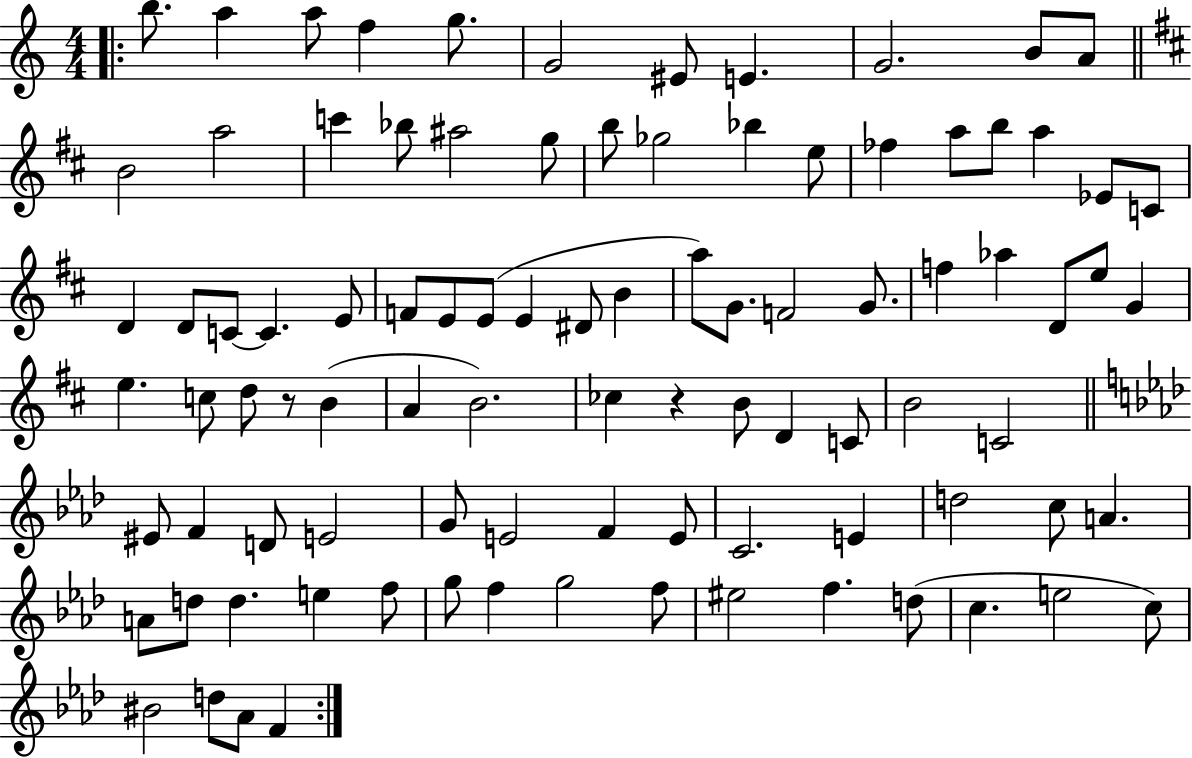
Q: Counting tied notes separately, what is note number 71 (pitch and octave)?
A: C5